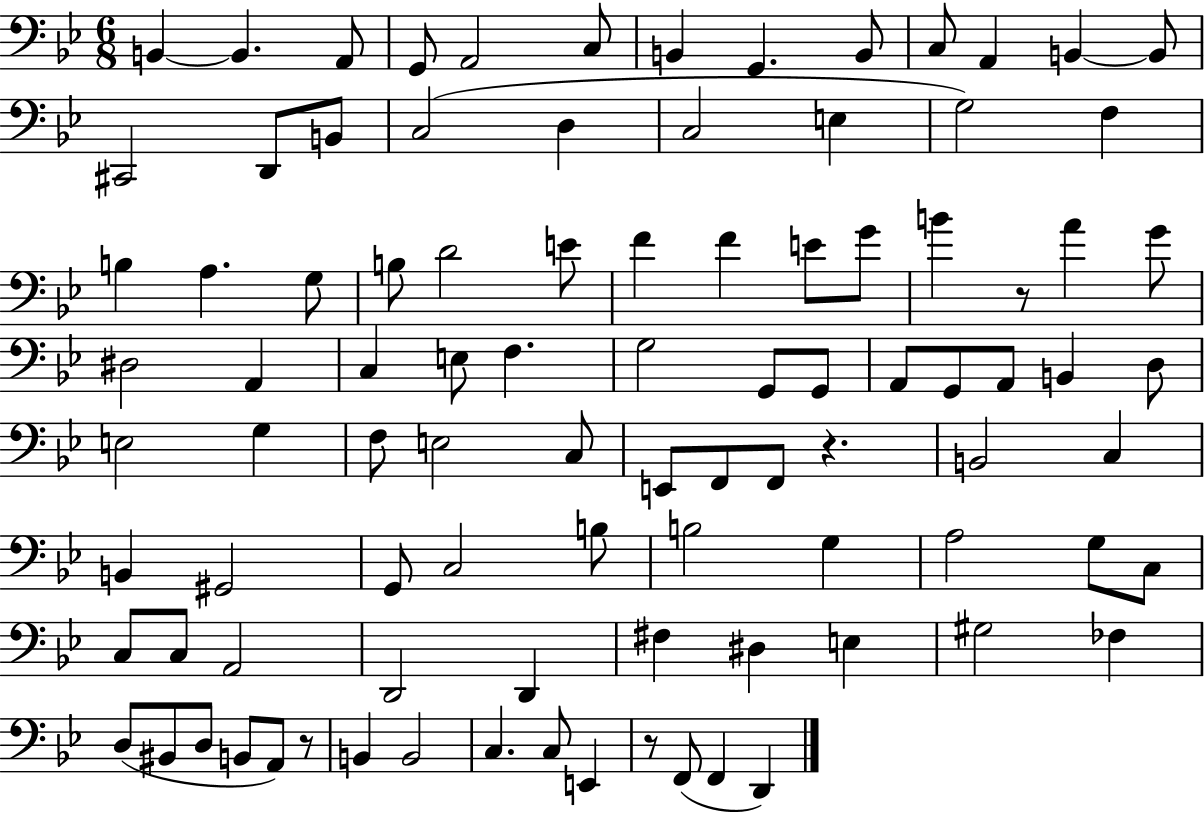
{
  \clef bass
  \numericTimeSignature
  \time 6/8
  \key bes \major
  b,4~ b,4. a,8 | g,8 a,2 c8 | b,4 g,4. b,8 | c8 a,4 b,4~ b,8 | \break cis,2 d,8 b,8 | c2( d4 | c2 e4 | g2) f4 | \break b4 a4. g8 | b8 d'2 e'8 | f'4 f'4 e'8 g'8 | b'4 r8 a'4 g'8 | \break dis2 a,4 | c4 e8 f4. | g2 g,8 g,8 | a,8 g,8 a,8 b,4 d8 | \break e2 g4 | f8 e2 c8 | e,8 f,8 f,8 r4. | b,2 c4 | \break b,4 gis,2 | g,8 c2 b8 | b2 g4 | a2 g8 c8 | \break c8 c8 a,2 | d,2 d,4 | fis4 dis4 e4 | gis2 fes4 | \break d8( bis,8 d8 b,8 a,8) r8 | b,4 b,2 | c4. c8 e,4 | r8 f,8( f,4 d,4) | \break \bar "|."
}